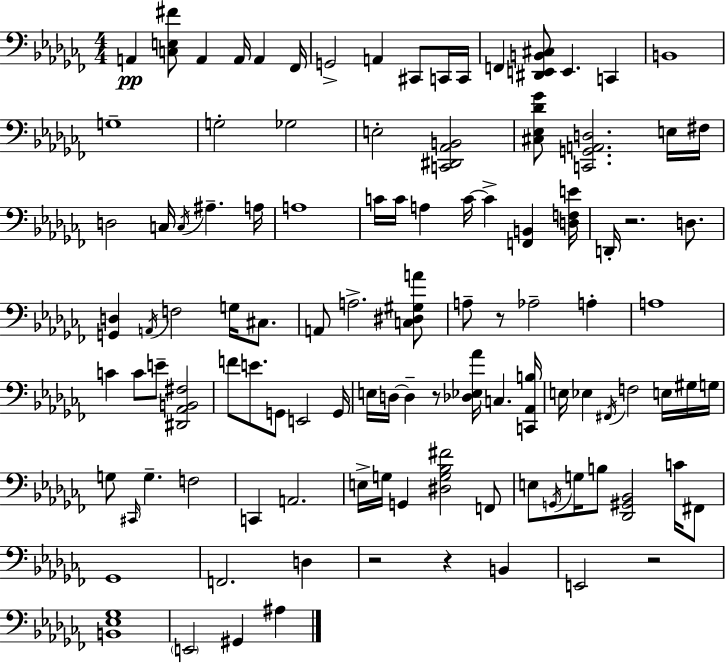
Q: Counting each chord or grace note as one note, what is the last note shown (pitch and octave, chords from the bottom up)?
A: A#3